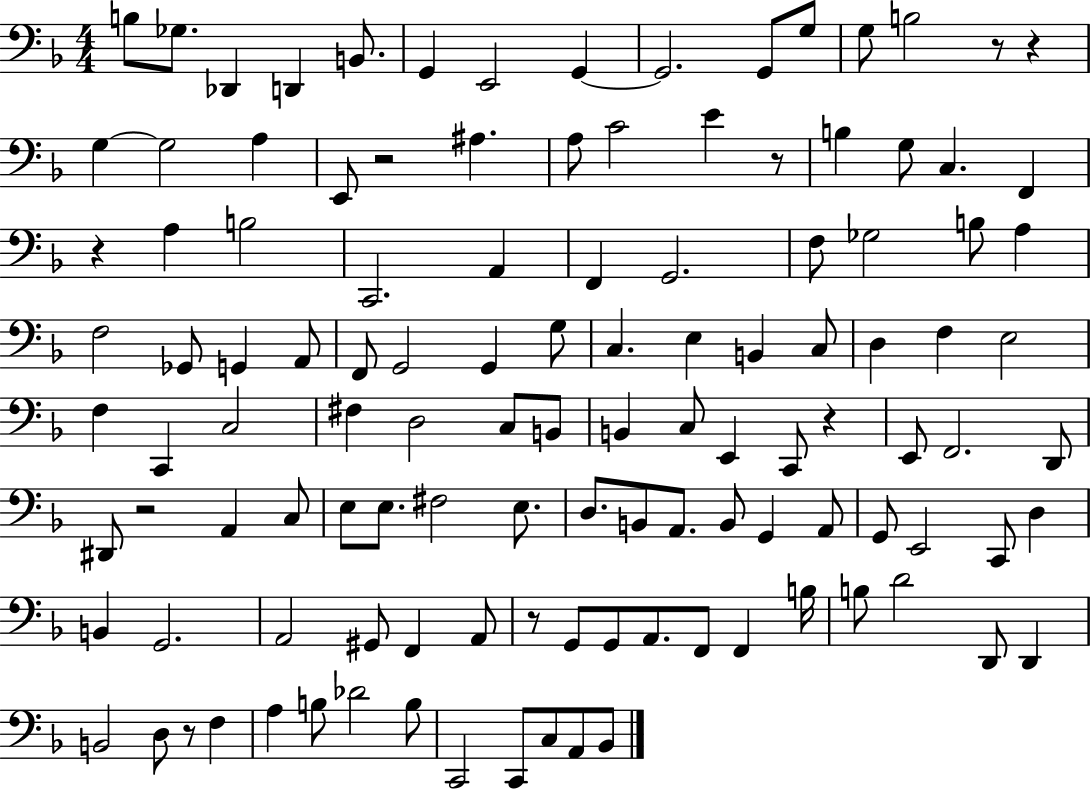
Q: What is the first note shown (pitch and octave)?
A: B3